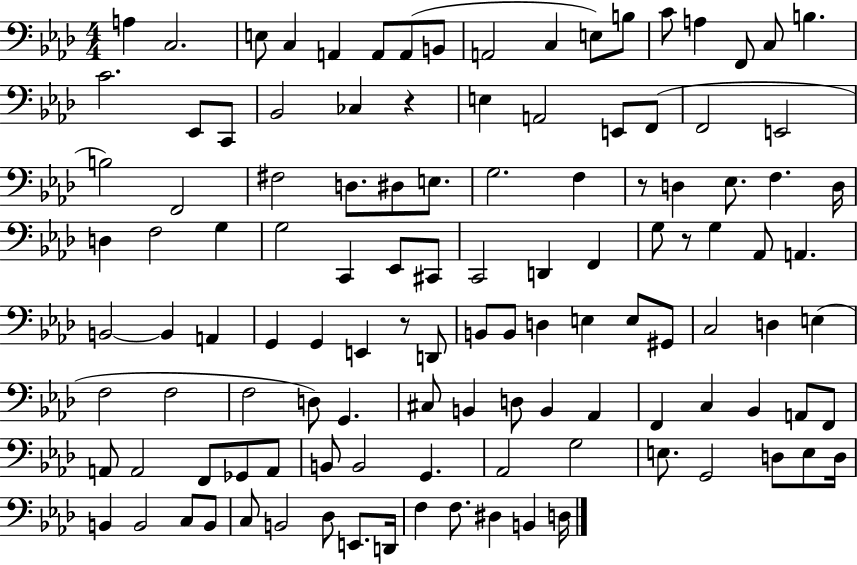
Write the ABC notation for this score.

X:1
T:
M:4/4
L:1/8
K:Ab clef=bass
=A,2 C,6 | =E, C,2 =A,,2 =A,, (=A,, =B,, | =A,,4 C,2 =E,) =B, | C =A,2 F,, C, =B,3 |
C6 E,, C,, | B,,4 _C,2 z2 | =E,2 =A,,4 =E,, (F,, | F,,4 =E,,4 |
=B,4) F,,4 | ^F,4 =D,3/2 ^D, =E,3/2 | G,6 F,2 | z =D,2 E,3/2 F,3 =D,/2 |
=D,2 F,4 G,2 | G,4 C,,2 E,, ^C,, | C,,4 =D,,2 F,,2 | G, z G,2 A,, =A,,3 |
=B,,4- =B,,2 =A,,2 | G,,2 G,,2 =E,,2 z =D,, | =B,, =B,, =D,2 =E,2 =E, ^G,, | C,4 =D,2 (=E,2 |
F,4 F,4 | F,4 =D,) G,,3 | ^C, =B,,2 =D, =B,,2 A,,2 | F,,2 C,2 B,,2 =A,, F,, |
=A,, =A,,4 F,, _G,, =A,, | =B,, =B,,4 G,,3 | A,,4 G,4 | =E,3/2 G,,4 =D, =E, =D,/2 |
=B,,2 =B,,4 C, =B,, | C, =B,,4 D, =E,,3/2 =D,,/2 | F,2 F,3/2 ^D,2 =B,,2 =D,/2 |]